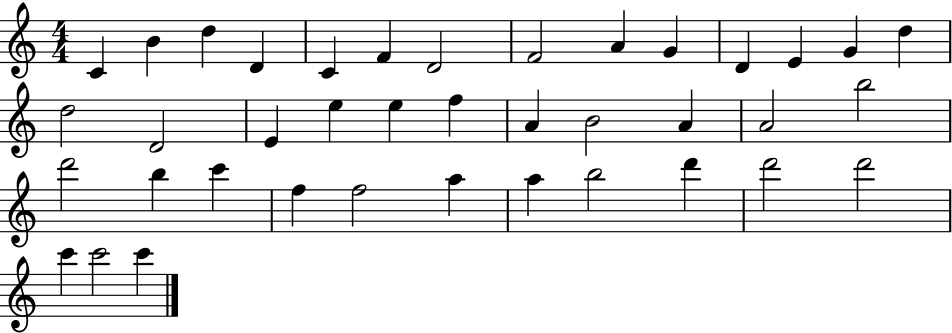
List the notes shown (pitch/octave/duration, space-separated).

C4/q B4/q D5/q D4/q C4/q F4/q D4/h F4/h A4/q G4/q D4/q E4/q G4/q D5/q D5/h D4/h E4/q E5/q E5/q F5/q A4/q B4/h A4/q A4/h B5/h D6/h B5/q C6/q F5/q F5/h A5/q A5/q B5/h D6/q D6/h D6/h C6/q C6/h C6/q